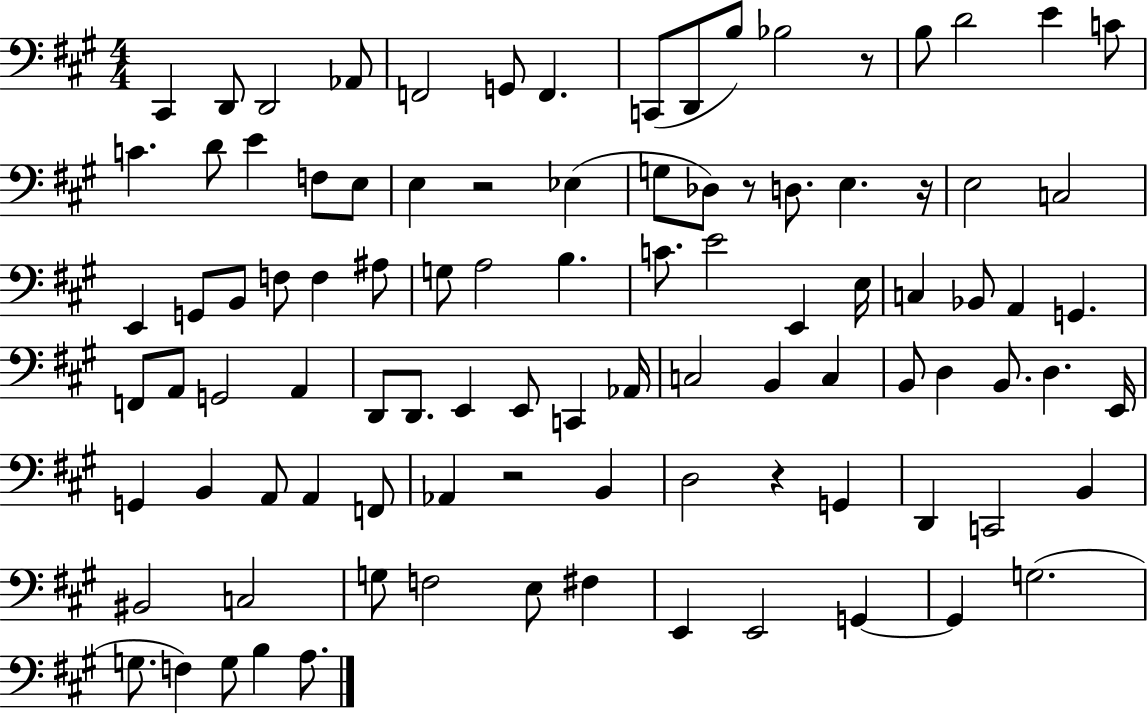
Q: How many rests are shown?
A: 6